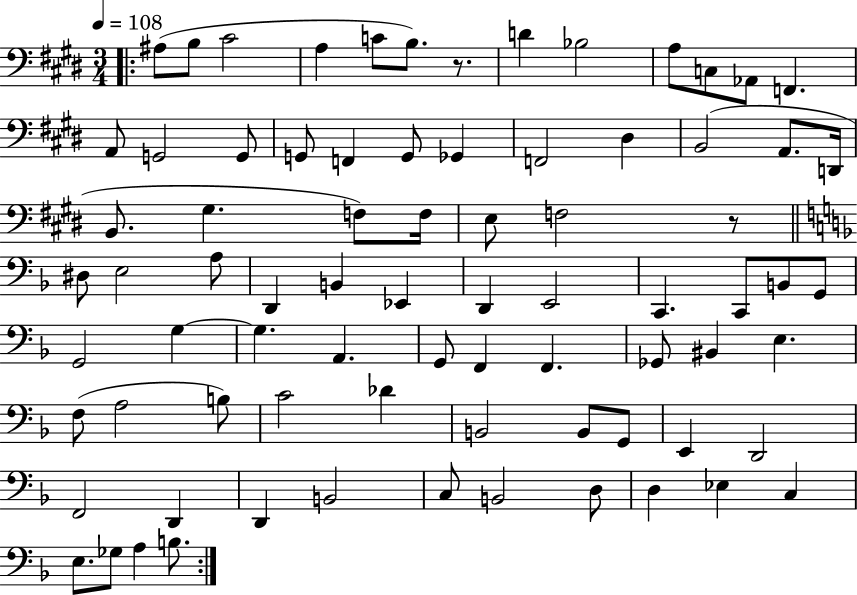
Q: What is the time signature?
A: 3/4